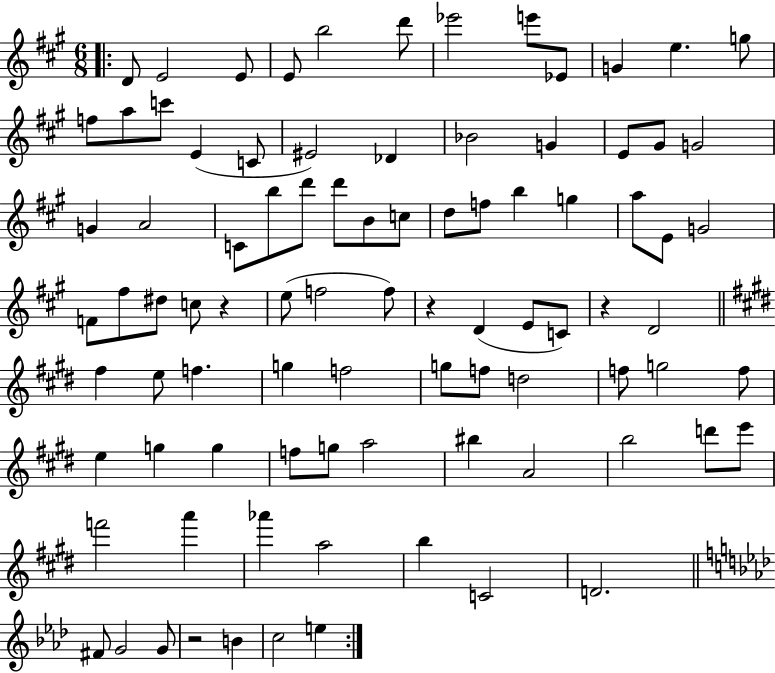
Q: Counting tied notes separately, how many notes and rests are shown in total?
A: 89